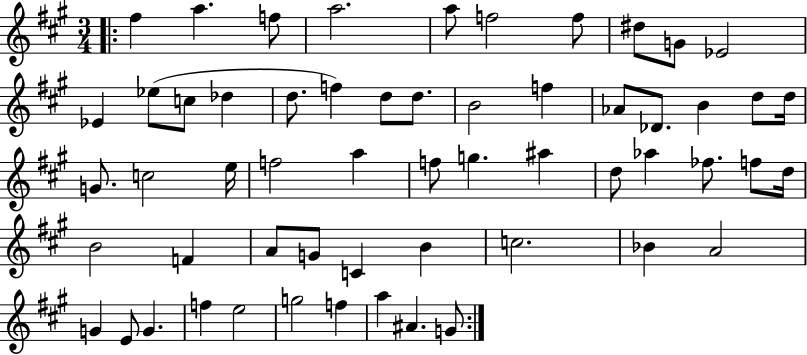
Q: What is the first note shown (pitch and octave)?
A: F#5